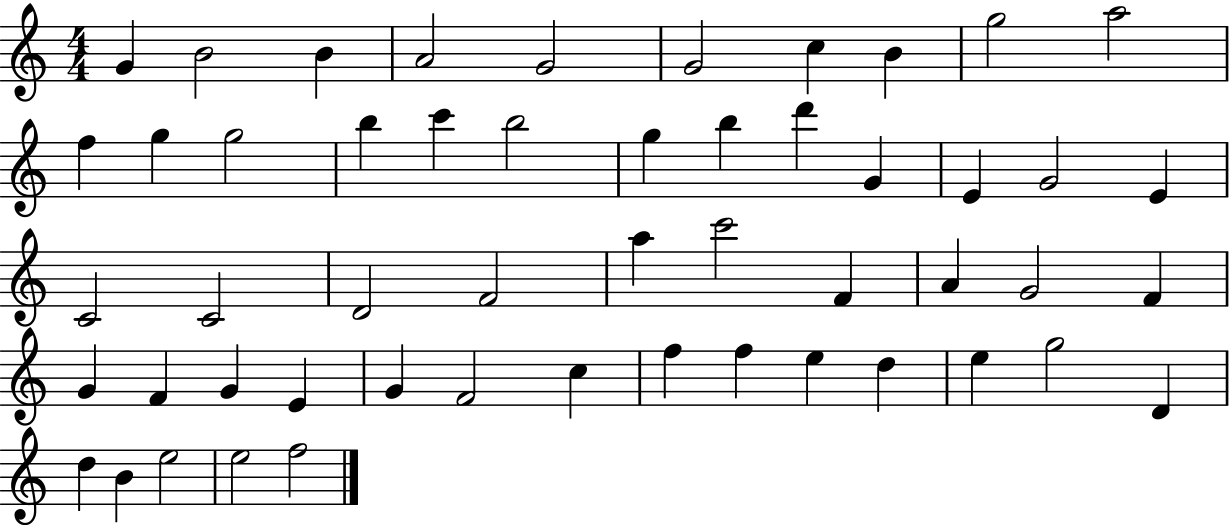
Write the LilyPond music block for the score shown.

{
  \clef treble
  \numericTimeSignature
  \time 4/4
  \key c \major
  g'4 b'2 b'4 | a'2 g'2 | g'2 c''4 b'4 | g''2 a''2 | \break f''4 g''4 g''2 | b''4 c'''4 b''2 | g''4 b''4 d'''4 g'4 | e'4 g'2 e'4 | \break c'2 c'2 | d'2 f'2 | a''4 c'''2 f'4 | a'4 g'2 f'4 | \break g'4 f'4 g'4 e'4 | g'4 f'2 c''4 | f''4 f''4 e''4 d''4 | e''4 g''2 d'4 | \break d''4 b'4 e''2 | e''2 f''2 | \bar "|."
}